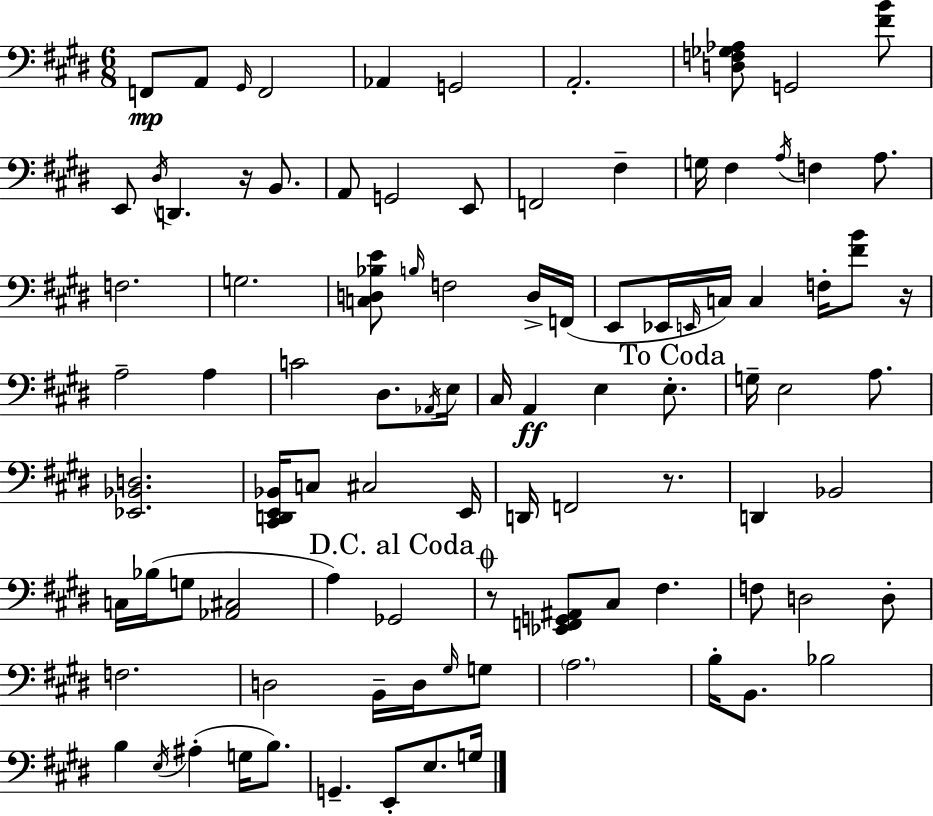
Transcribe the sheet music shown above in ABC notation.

X:1
T:
M:6/8
L:1/8
K:E clef=bass
!mp!=F,, A,, {G,,/2} =F,,4 | _A,,2 =G,,4 | .A,,6 | [=D,=F,_G,_A,] =G,,4 [^FB] |
E,, {/D,/2} =D,,3 z/2 B,,3/2 | A,, =G,,4 E,, | =F,,4 !tenuto!^F,2 | =G,/2 F,2 {/A,/2} =F,2 A,3/2 |
=F,6 | =G,6 | [=C,=D,_B,E] {=B,/2} =F,4 !accent!=D,/2 (=F,,/2 | E,, _E,,/2 {=E,,/2} =C,/2) =C,2 .=F,/2 [^FB] z/2 |
!tenuto!A,4 A,2 | =C4 D,3/2 {/_A,,/2} E,/2 | C,/2 !ff!A,,2 E,2 .E,3/2 "^To Coda"| !tenuto!=G,/2 E,4 A,3/2 |
[_E,,_B,,=D,]6 | [C,,=D,,E,,_B,,]/2 =C, ^C,4 E,,/2 | =D,,/2 =F,,4 z3/2 | =D,,2 _B,,4 |
=C,/2 (_B,/2 =G, [_A,,^C,]4 | A,2) _G,,4 "^D.C. al Coda"| !coda!z [_E,,=F,,=G,,^A,,] C, ^F,3 | =F, =D,4 .=D, |
=F,6 | =D,4 !tenuto!B,,/2 =D,/2 {G,/2} =G, | A,6 | .B,/2 B,,3/2 _B,4 |
B,2 {/E,/2} (.^A,2 =G,/2 B,3/2) | !tenuto!=G,,3 .E,, E,3/2 =G,/2 |]